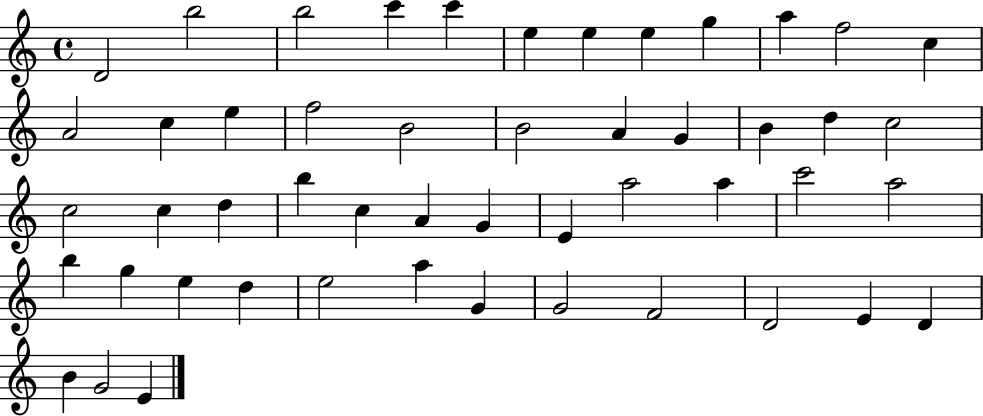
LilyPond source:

{
  \clef treble
  \time 4/4
  \defaultTimeSignature
  \key c \major
  d'2 b''2 | b''2 c'''4 c'''4 | e''4 e''4 e''4 g''4 | a''4 f''2 c''4 | \break a'2 c''4 e''4 | f''2 b'2 | b'2 a'4 g'4 | b'4 d''4 c''2 | \break c''2 c''4 d''4 | b''4 c''4 a'4 g'4 | e'4 a''2 a''4 | c'''2 a''2 | \break b''4 g''4 e''4 d''4 | e''2 a''4 g'4 | g'2 f'2 | d'2 e'4 d'4 | \break b'4 g'2 e'4 | \bar "|."
}